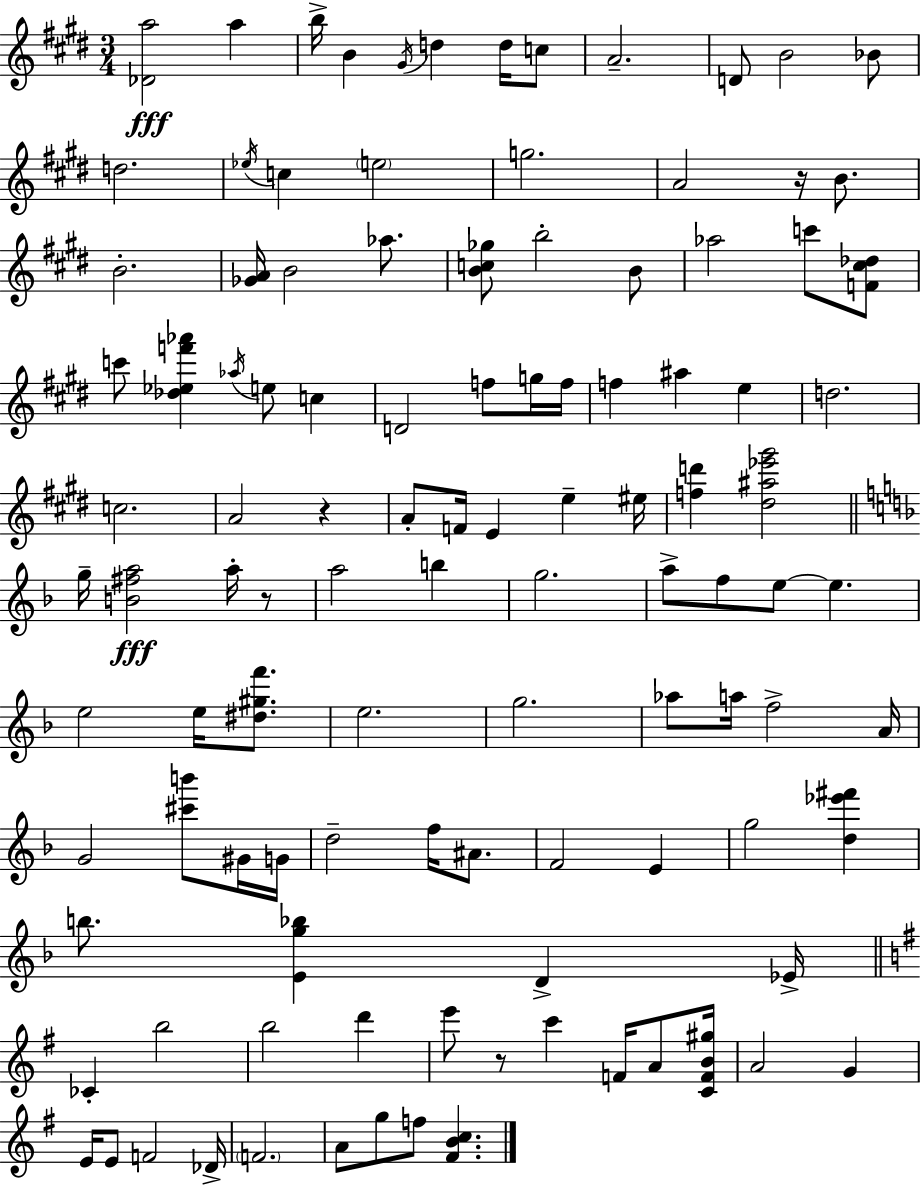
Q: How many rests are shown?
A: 4